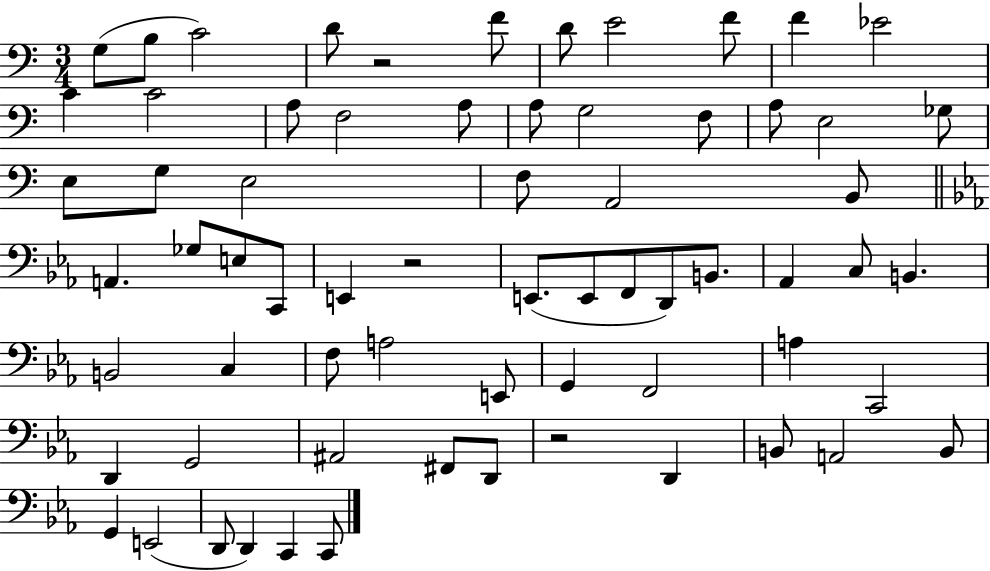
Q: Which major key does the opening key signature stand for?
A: C major